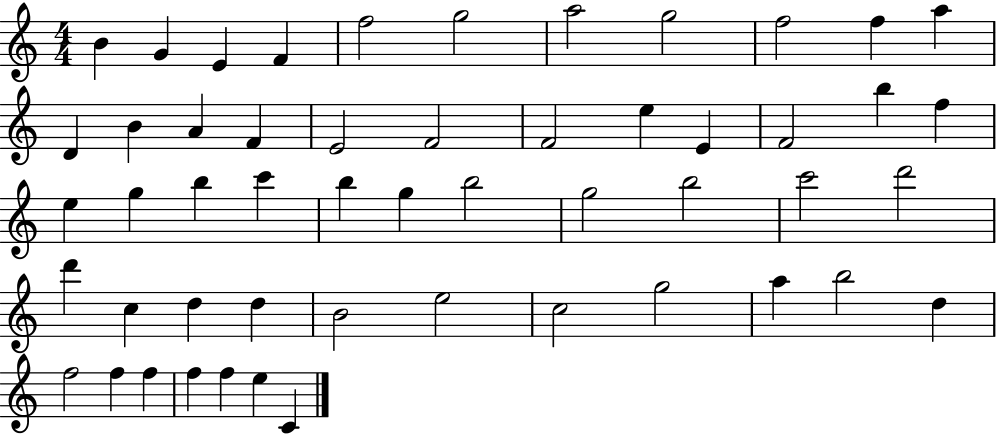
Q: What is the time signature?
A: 4/4